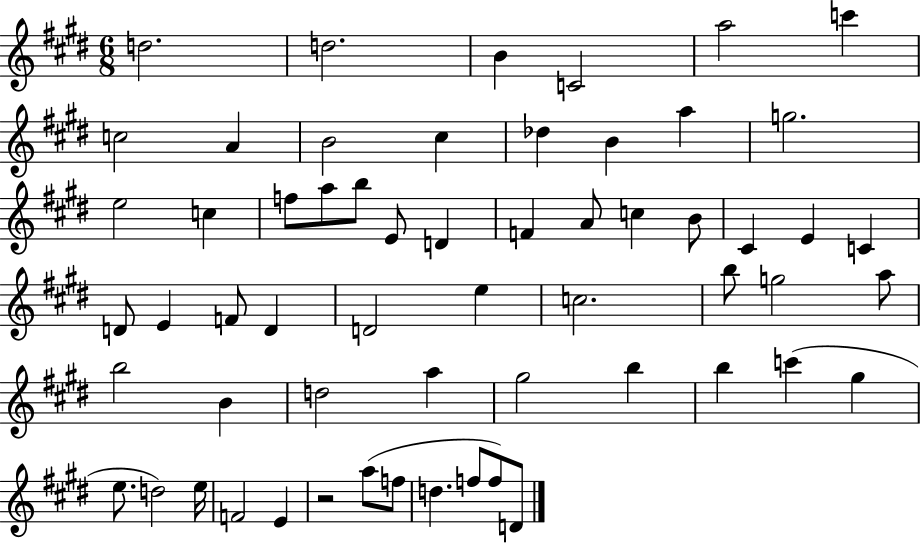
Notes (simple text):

D5/h. D5/h. B4/q C4/h A5/h C6/q C5/h A4/q B4/h C#5/q Db5/q B4/q A5/q G5/h. E5/h C5/q F5/e A5/e B5/e E4/e D4/q F4/q A4/e C5/q B4/e C#4/q E4/q C4/q D4/e E4/q F4/e D4/q D4/h E5/q C5/h. B5/e G5/h A5/e B5/h B4/q D5/h A5/q G#5/h B5/q B5/q C6/q G#5/q E5/e. D5/h E5/s F4/h E4/q R/h A5/e F5/e D5/q. F5/e F5/e D4/e